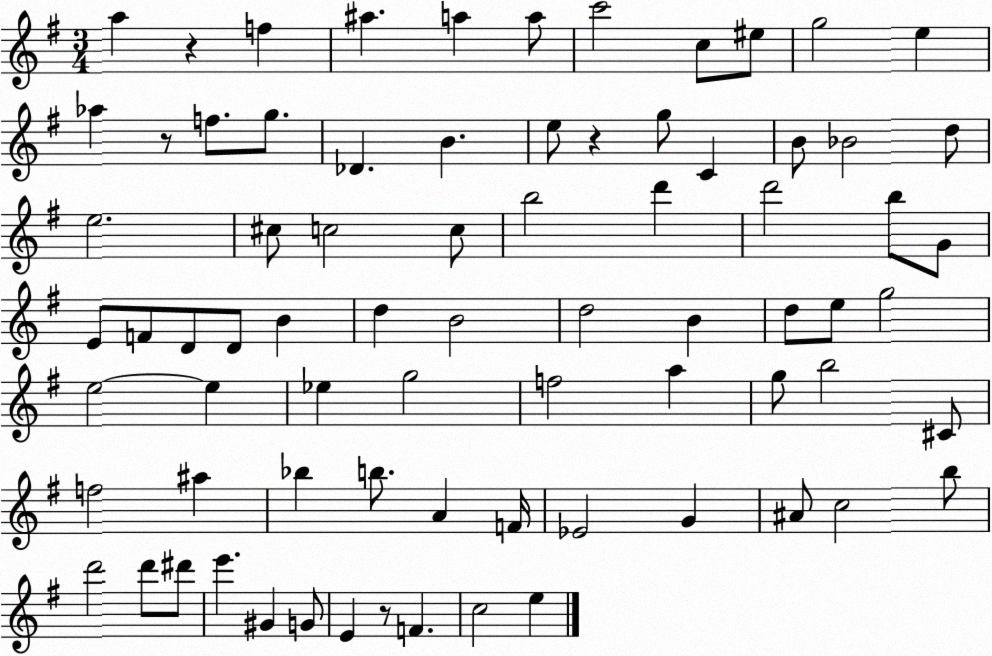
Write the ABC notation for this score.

X:1
T:
M:3/4
L:1/8
K:G
a2 z2 =f2 | ^a3 =a2 =a | c'4 c ^e | g4 e2 |
_a2 z =f3/2 g3/2 | _D3 B3 | e z2 g C2 | B _B4 d |
e6 | ^c =c4 =c | b4 d'2 | d'4 b G |
E =F D D B2 | d2 B4 | d4 B2 | d e g4 |
e4- e2 | _e2 g4 | =f4 a2 | g b4 ^C |
=f4 ^a2 | _b2 =b3/2 A2 =F/2 | _E4 G2 | ^A c4 b |
d'4 d' ^d' | e'3 ^G2 =G | E2 z =F3 | c4 e2 |]